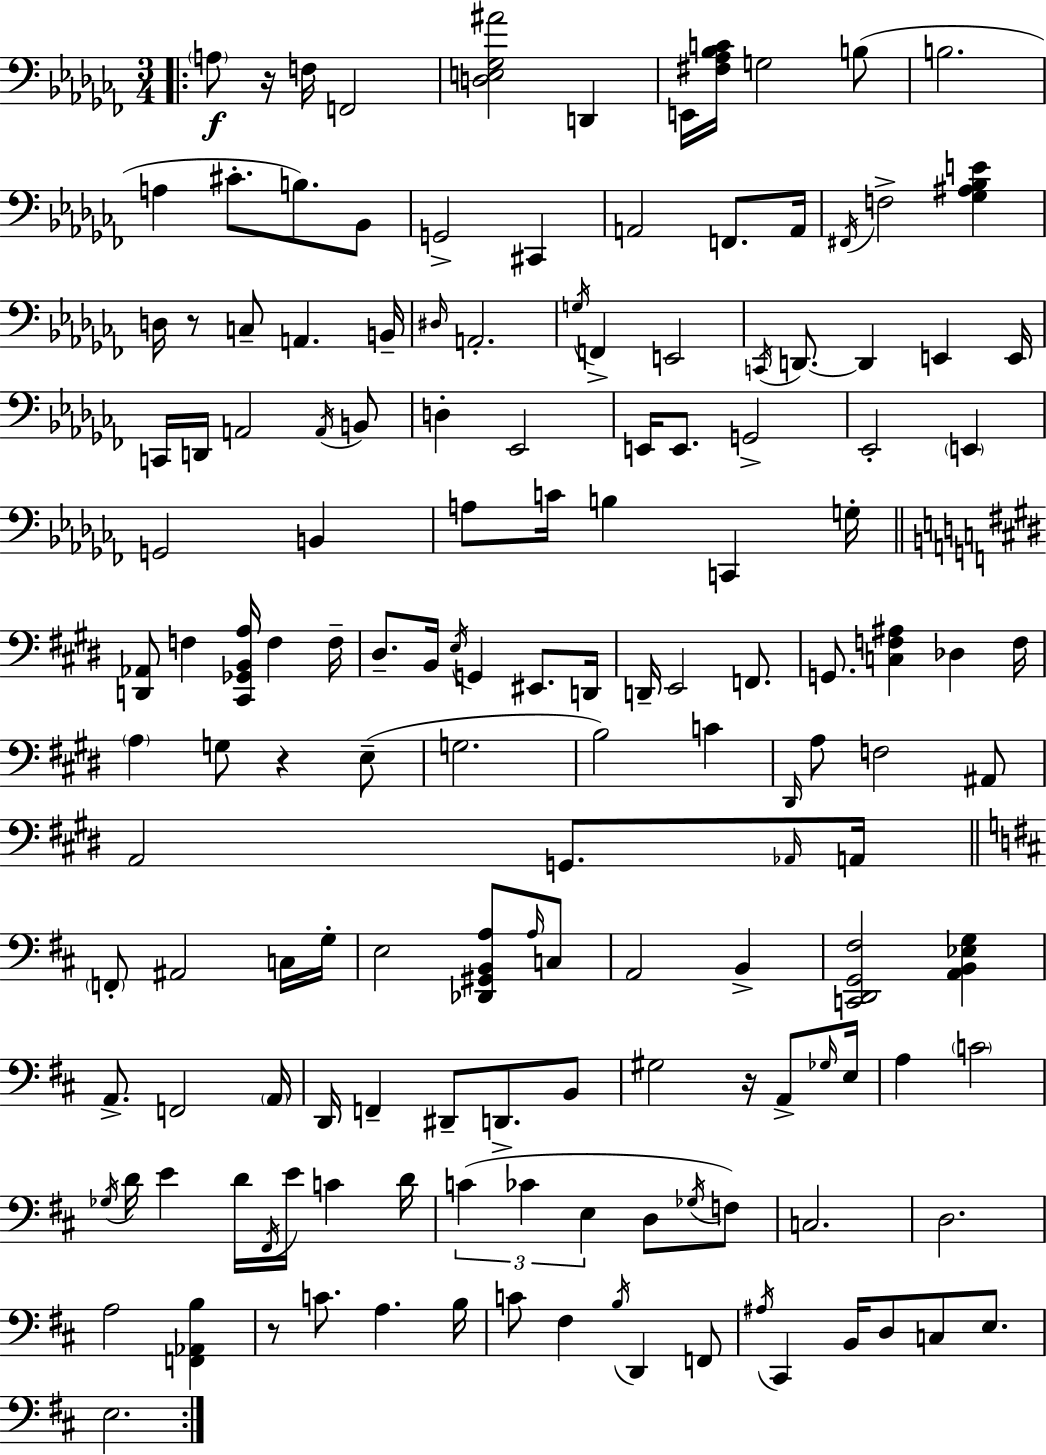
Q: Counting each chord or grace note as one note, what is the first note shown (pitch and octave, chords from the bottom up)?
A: A3